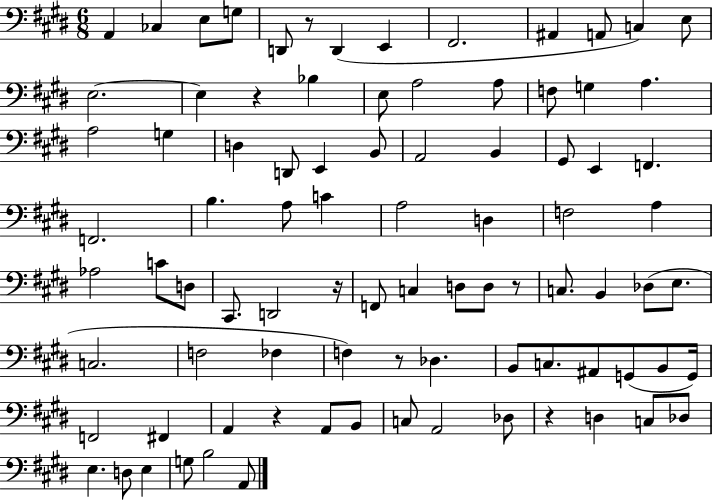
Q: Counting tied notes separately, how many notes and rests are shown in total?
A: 88